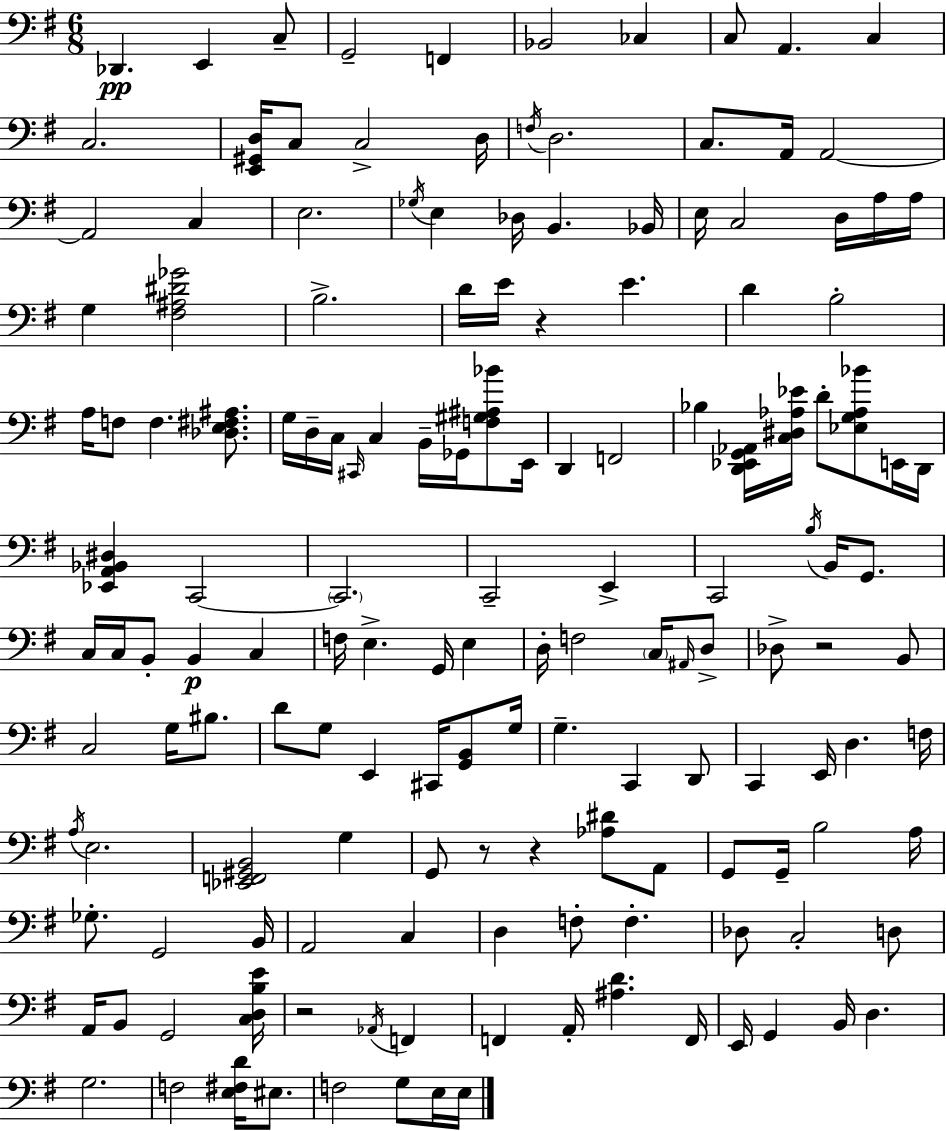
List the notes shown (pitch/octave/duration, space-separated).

Db2/q. E2/q C3/e G2/h F2/q Bb2/h Cb3/q C3/e A2/q. C3/q C3/h. [E2,G#2,D3]/s C3/e C3/h D3/s {F3/s} D3/h. C3/e. A2/s A2/h A2/h C3/q E3/h. {Gb3/s} E3/q Db3/s B2/q. Bb2/s E3/s C3/h D3/s A3/s A3/s G3/q [F#3,A#3,D#4,Gb4]/h B3/h. D4/s E4/s R/q E4/q. D4/q B3/h A3/s F3/e F3/q. [Db3,E3,F#3,A#3]/e. G3/s D3/s C3/s {C#2/s} C3/q B2/s Gb2/s [F3,G#3,A#3,Bb4]/e E2/s D2/q F2/h Bb3/q [D2,Eb2,G2,Ab2]/s [C3,D#3,Ab3,Eb4]/s D4/e [Eb3,G3,Ab3,Bb4]/e E2/s D2/s [Eb2,A2,Bb2,D#3]/q C2/h C2/h. C2/h E2/q C2/h {B3/s} B2/s G2/e. C3/s C3/s B2/e B2/q C3/q F3/s E3/q. G2/s E3/q D3/s F3/h C3/s {A#2/s} D3/e Db3/e R/h B2/e C3/h G3/s B#3/e. D4/e G3/e E2/q C#2/s [G2,B2]/e G3/s G3/q. C2/q D2/e C2/q E2/s D3/q. F3/s {A3/s} E3/h. [Eb2,F2,G#2,B2]/h G3/q G2/e R/e R/q [Ab3,D#4]/e A2/e G2/e G2/s B3/h A3/s Gb3/e. G2/h B2/s A2/h C3/q D3/q F3/e F3/q. Db3/e C3/h D3/e A2/s B2/e G2/h [C3,D3,B3,E4]/s R/h {Ab2/s} F2/q F2/q A2/s [A#3,D4]/q. F2/s E2/s G2/q B2/s D3/q. G3/h. F3/h [E3,F#3,D4]/s E#3/e. F3/h G3/e E3/s E3/s